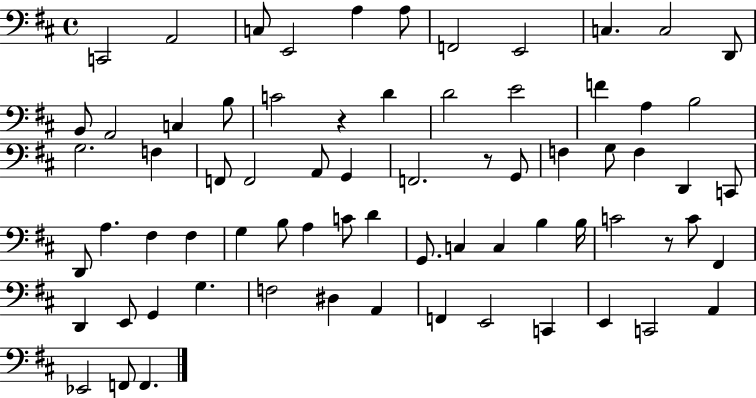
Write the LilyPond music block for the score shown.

{
  \clef bass
  \time 4/4
  \defaultTimeSignature
  \key d \major
  c,2 a,2 | c8 e,2 a4 a8 | f,2 e,2 | c4. c2 d,8 | \break b,8 a,2 c4 b8 | c'2 r4 d'4 | d'2 e'2 | f'4 a4 b2 | \break g2. f4 | f,8 f,2 a,8 g,4 | f,2. r8 g,8 | f4 g8 f4 d,4 c,8 | \break d,8 a4. fis4 fis4 | g4 b8 a4 c'8 d'4 | g,8. c4 c4 b4 b16 | c'2 r8 c'8 fis,4 | \break d,4 e,8 g,4 g4. | f2 dis4 a,4 | f,4 e,2 c,4 | e,4 c,2 a,4 | \break ees,2 f,8 f,4. | \bar "|."
}